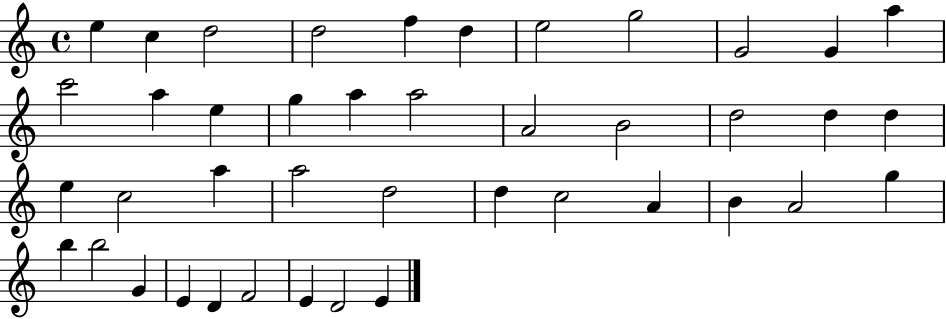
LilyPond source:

{
  \clef treble
  \time 4/4
  \defaultTimeSignature
  \key c \major
  e''4 c''4 d''2 | d''2 f''4 d''4 | e''2 g''2 | g'2 g'4 a''4 | \break c'''2 a''4 e''4 | g''4 a''4 a''2 | a'2 b'2 | d''2 d''4 d''4 | \break e''4 c''2 a''4 | a''2 d''2 | d''4 c''2 a'4 | b'4 a'2 g''4 | \break b''4 b''2 g'4 | e'4 d'4 f'2 | e'4 d'2 e'4 | \bar "|."
}